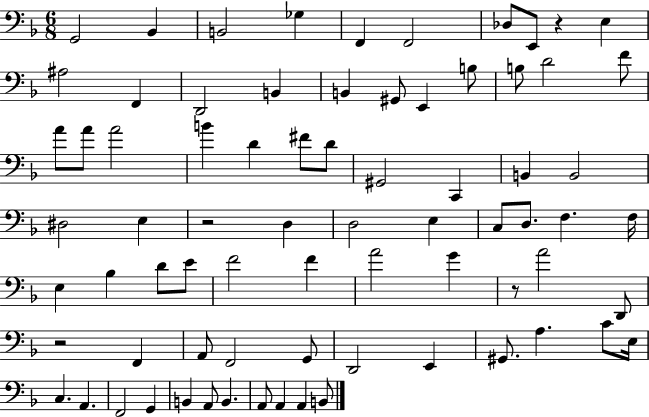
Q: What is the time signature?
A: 6/8